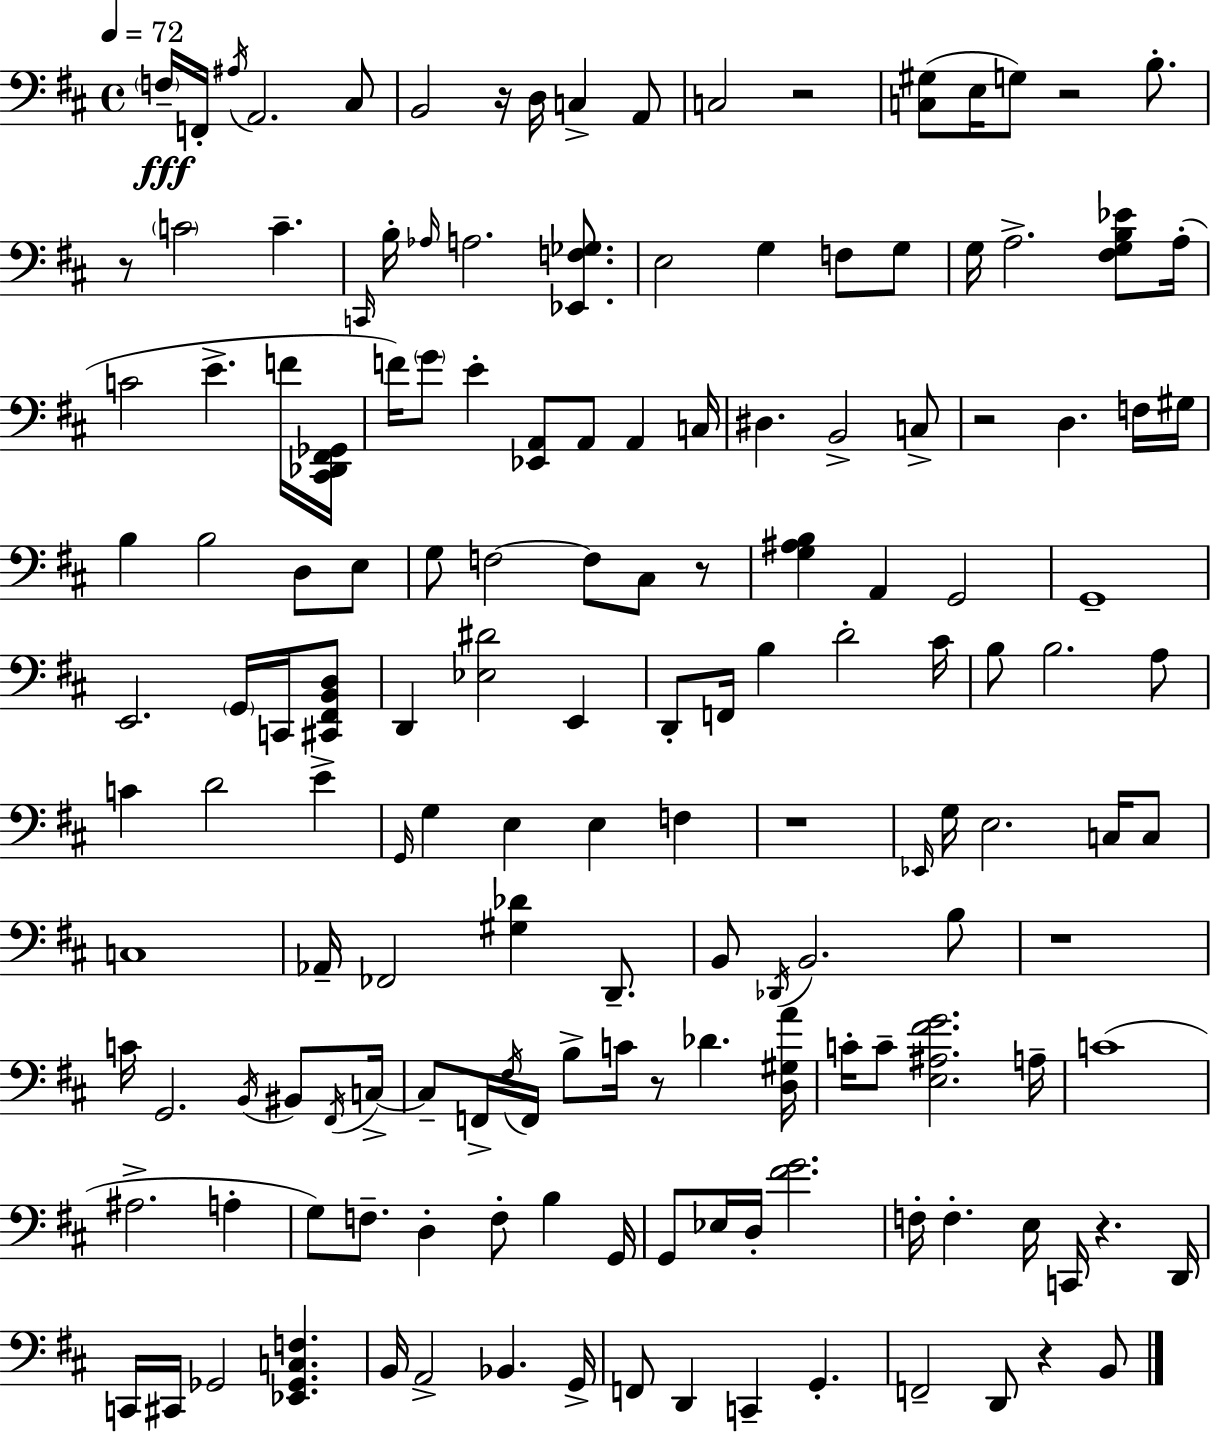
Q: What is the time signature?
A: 4/4